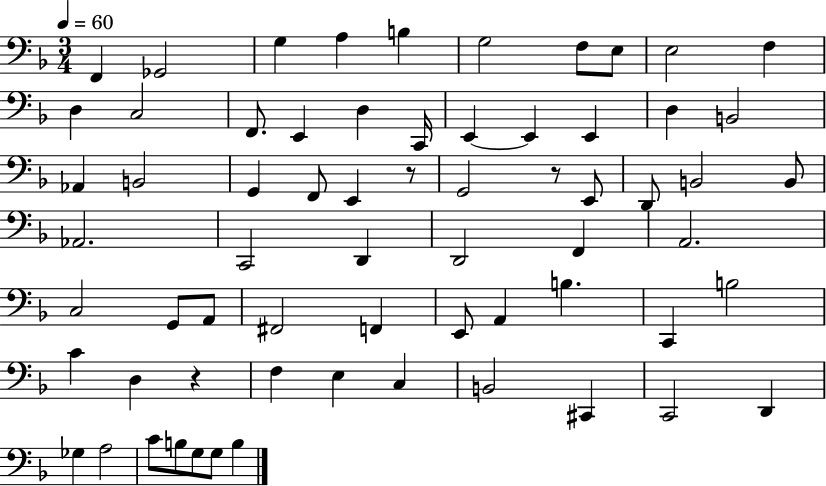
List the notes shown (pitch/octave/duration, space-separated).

F2/q Gb2/h G3/q A3/q B3/q G3/h F3/e E3/e E3/h F3/q D3/q C3/h F2/e. E2/q D3/q C2/s E2/q E2/q E2/q D3/q B2/h Ab2/q B2/h G2/q F2/e E2/q R/e G2/h R/e E2/e D2/e B2/h B2/e Ab2/h. C2/h D2/q D2/h F2/q A2/h. C3/h G2/e A2/e F#2/h F2/q E2/e A2/q B3/q. C2/q B3/h C4/q D3/q R/q F3/q E3/q C3/q B2/h C#2/q C2/h D2/q Gb3/q A3/h C4/e B3/e G3/e G3/e B3/q